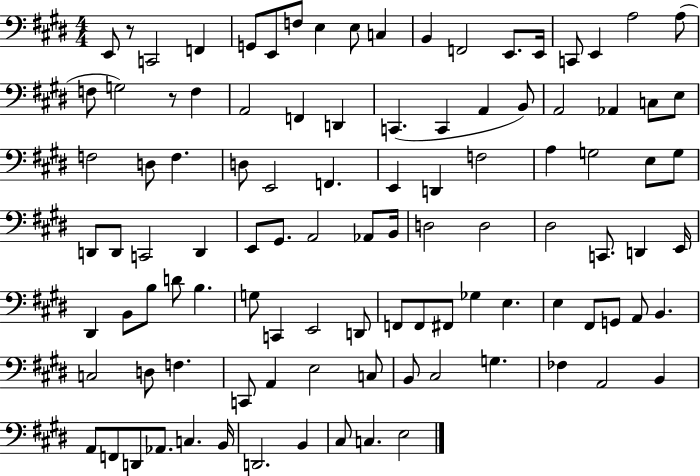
X:1
T:
M:4/4
L:1/8
K:E clef=bass
E,, z =C,,4 =F,,2 | =G,, E,, =F, E,2 E, =C,2 | B,,2 =F,,4 E,,3/2 E,,/2 | =C,, E,,2 A,4 (A, |
=F, =G,4) z =F,2 | A,,4 =F,,2 =D,,2 | (=C,,3 =C,,2 A,,2 B,,) | A,,4 _A,,2 =C, E, |
=F,4 =D, =F,3 | =D, E,,4 =F,,3 | E,,2 =D,,2 =F,4 | A,2 =G,4 E, =G, |
=D,, =D,, =C,,4 =D,,2 | E,, G,,3/2 A,,4 _A,, B,,/2 | =D,4 =D,4 | D,4 =C,,3/2 =D,,2 E,,/2 |
D,,2 B,, B, =D B,3 | =G, =C,,2 E,,4 =D,, | =F,, =F,, ^F,, _G,2 E,3 | E,2 F,, =G,, A,, B,,3 |
=C,4 =D, =F,3 | =C,, A,,2 E,4 =C, | B,, C,4 =G,3 | _F,2 A,,4 B,,2 |
A,, =F,, =D,, _A,,3/2 =C,3 B,,/2 | =D,,6 B,,2 | C, =C,3 E,4 |]